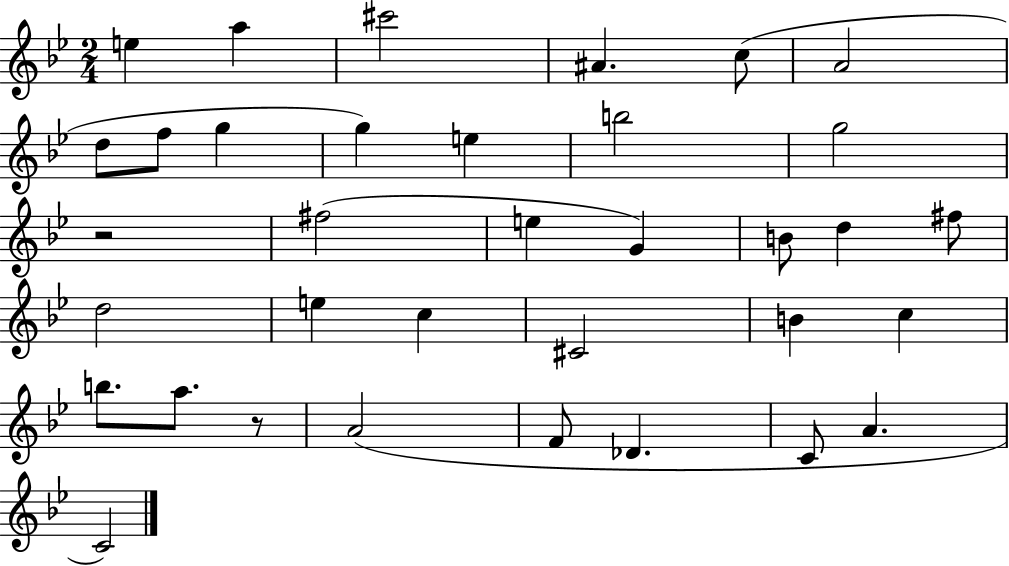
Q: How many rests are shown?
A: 2